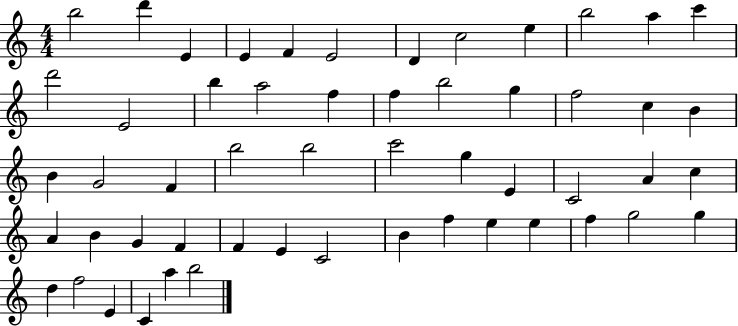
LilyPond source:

{
  \clef treble
  \numericTimeSignature
  \time 4/4
  \key c \major
  b''2 d'''4 e'4 | e'4 f'4 e'2 | d'4 c''2 e''4 | b''2 a''4 c'''4 | \break d'''2 e'2 | b''4 a''2 f''4 | f''4 b''2 g''4 | f''2 c''4 b'4 | \break b'4 g'2 f'4 | b''2 b''2 | c'''2 g''4 e'4 | c'2 a'4 c''4 | \break a'4 b'4 g'4 f'4 | f'4 e'4 c'2 | b'4 f''4 e''4 e''4 | f''4 g''2 g''4 | \break d''4 f''2 e'4 | c'4 a''4 b''2 | \bar "|."
}